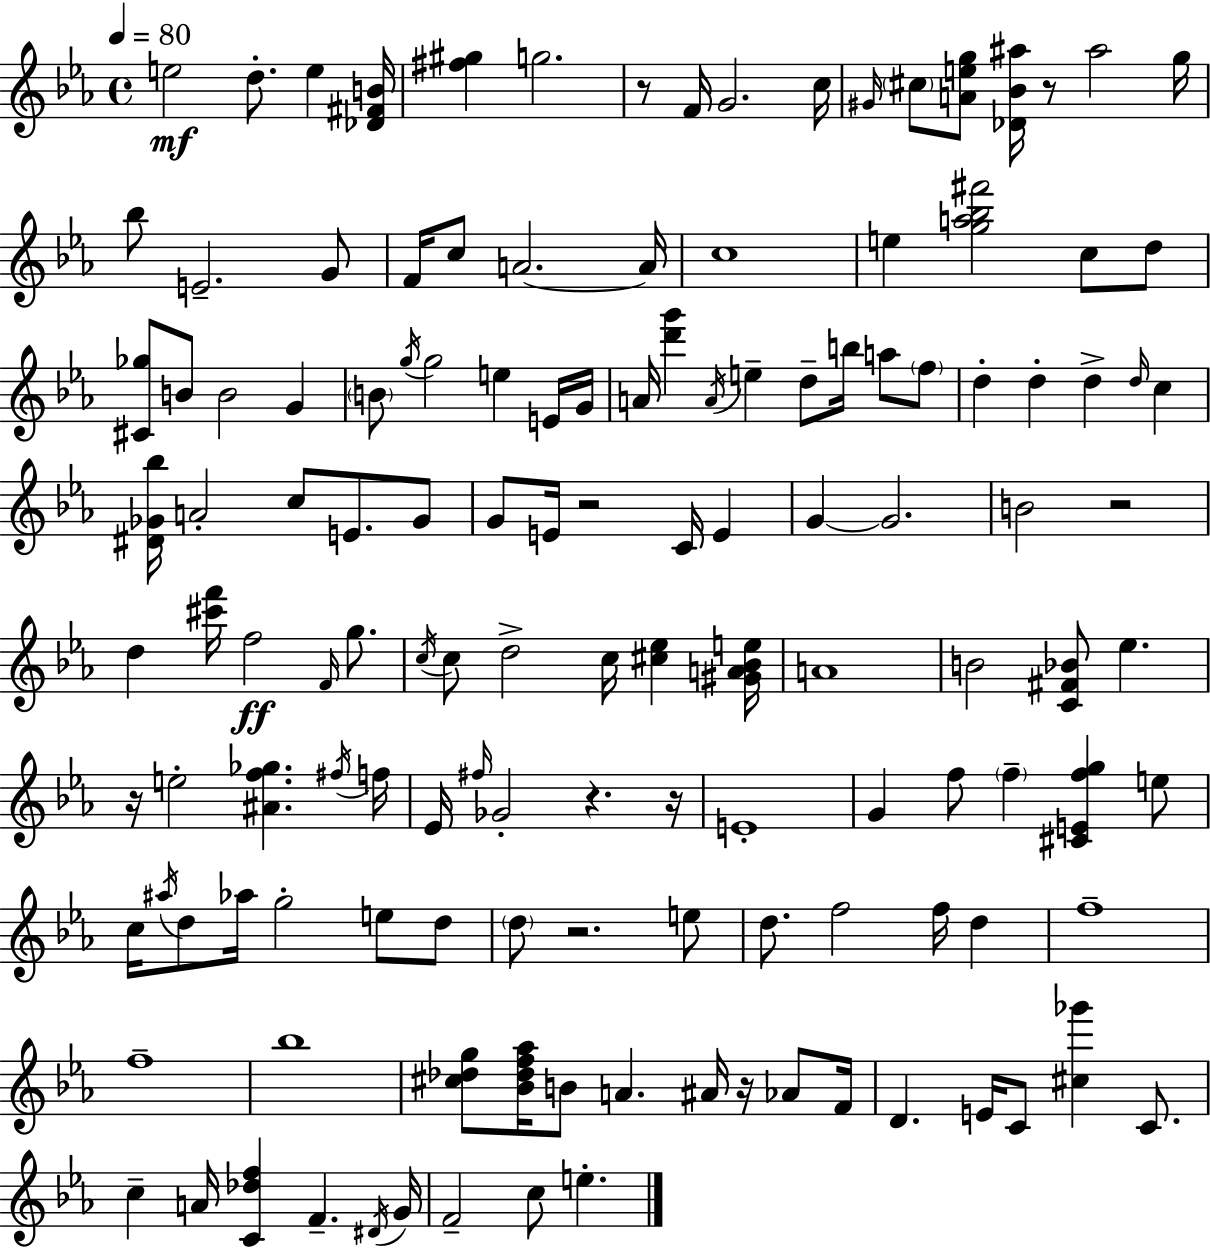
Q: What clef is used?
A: treble